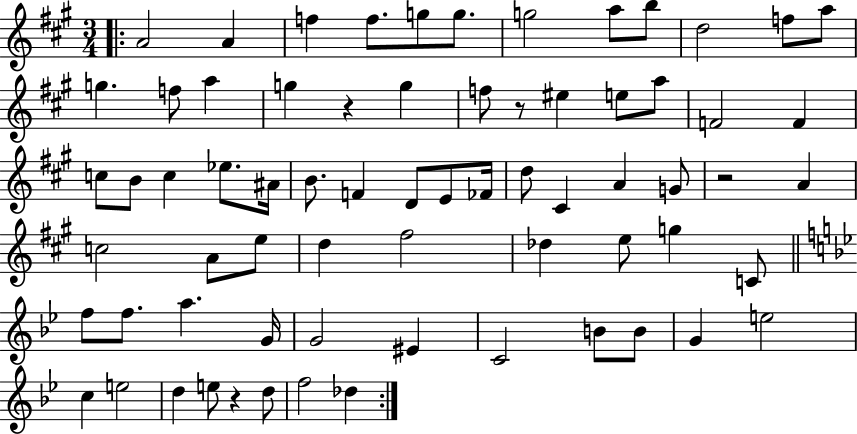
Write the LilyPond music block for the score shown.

{
  \clef treble
  \numericTimeSignature
  \time 3/4
  \key a \major
  \repeat volta 2 { \bar ".|:" a'2 a'4 | f''4 f''8. g''8 g''8. | g''2 a''8 b''8 | d''2 f''8 a''8 | \break g''4. f''8 a''4 | g''4 r4 g''4 | f''8 r8 eis''4 e''8 a''8 | f'2 f'4 | \break c''8 b'8 c''4 ees''8. ais'16 | b'8. f'4 d'8 e'8 fes'16 | d''8 cis'4 a'4 g'8 | r2 a'4 | \break c''2 a'8 e''8 | d''4 fis''2 | des''4 e''8 g''4 c'8 | \bar "||" \break \key bes \major f''8 f''8. a''4. g'16 | g'2 eis'4 | c'2 b'8 b'8 | g'4 e''2 | \break c''4 e''2 | d''4 e''8 r4 d''8 | f''2 des''4 | }
}